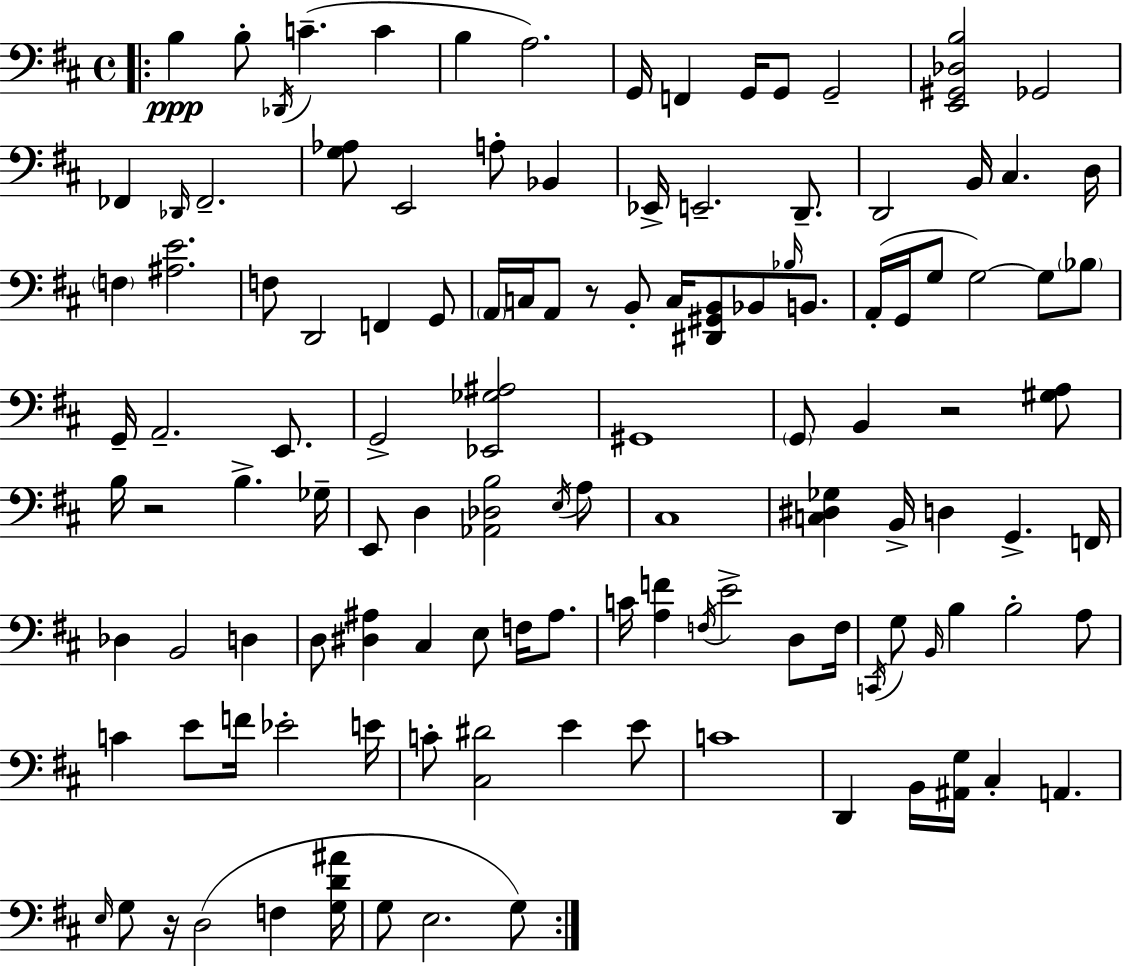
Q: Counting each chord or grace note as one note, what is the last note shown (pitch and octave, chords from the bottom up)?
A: G3